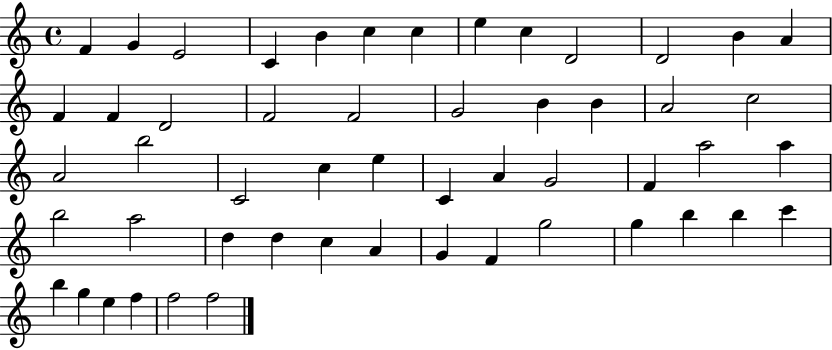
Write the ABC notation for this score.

X:1
T:
M:C
L:1/8
K:C
F2 G2 E4 | C2 B2 c2 c2 | e2 c2 D4 | D4 B2 A2 |
F2 F2 D4 | F4 F4 | G4 B2 B2 | A4 c4 |
A4 b4 | C4 c2 e2 | C2 A2 G4 | F2 a4 a2 |
b4 a4 | d2 d2 c2 A2 | G2 F2 g4 | g2 b2 b2 c'2 |
b2 g2 e2 f2 | f4 f4 |]